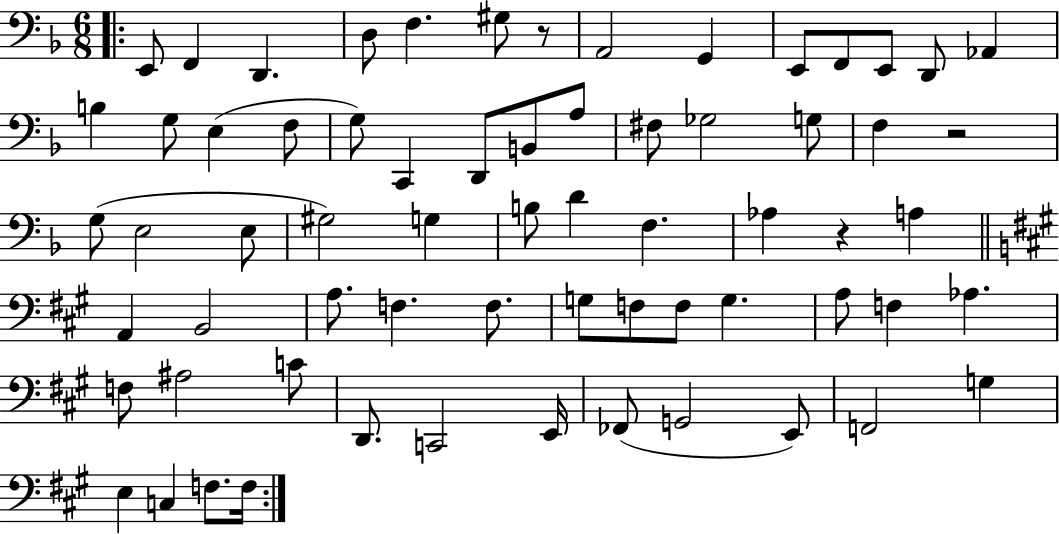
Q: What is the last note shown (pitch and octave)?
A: F3